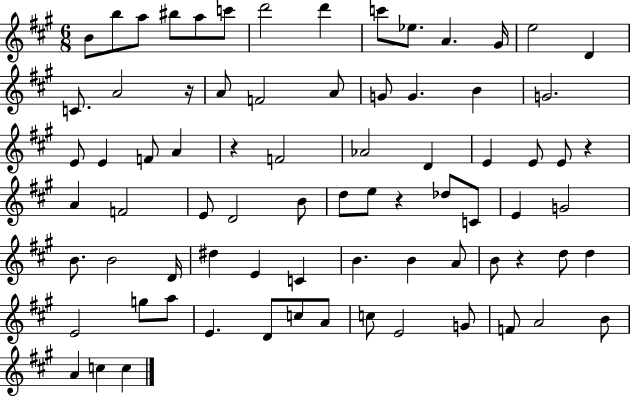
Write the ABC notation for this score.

X:1
T:
M:6/8
L:1/8
K:A
B b a ^b a =c' | d'4 d'2 | =c' _e3/2 A3 G/2 | e4 D2 |
=C3/2 A4 z/2 | A =F4 A | =G =G3 B2 | =G6 |
E E2 =F A2 | z2 =F4 | _A4 D2 | E2 E E z2 |
A2 =F4 | E D4 B | d e z2 _d =C | E2 =G4 |
B3/2 B4 D/2 | ^d2 E2 =C2 | B3 B2 A | B z2 d d2 |
E4 =g a | E3 D =c A | =c E4 =G | =F A4 B |
A2 =c2 =c2 |]